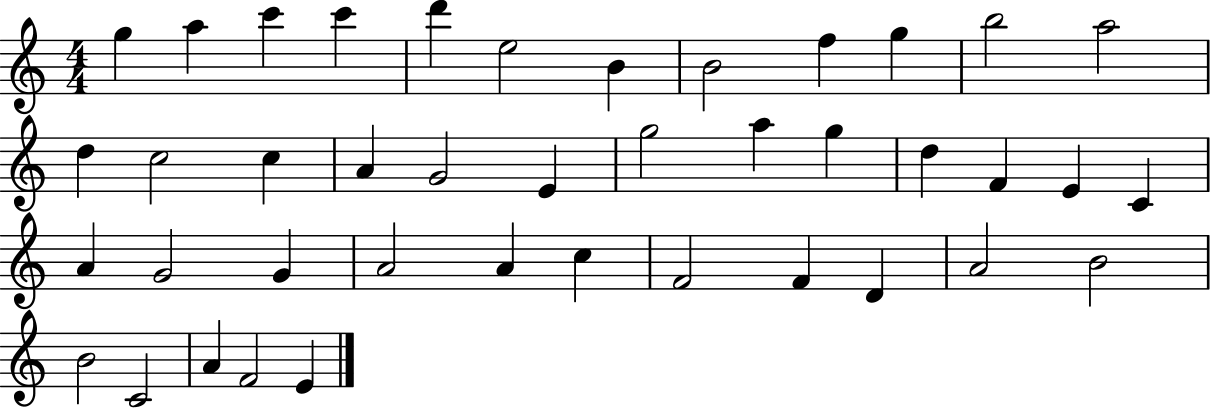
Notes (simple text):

G5/q A5/q C6/q C6/q D6/q E5/h B4/q B4/h F5/q G5/q B5/h A5/h D5/q C5/h C5/q A4/q G4/h E4/q G5/h A5/q G5/q D5/q F4/q E4/q C4/q A4/q G4/h G4/q A4/h A4/q C5/q F4/h F4/q D4/q A4/h B4/h B4/h C4/h A4/q F4/h E4/q